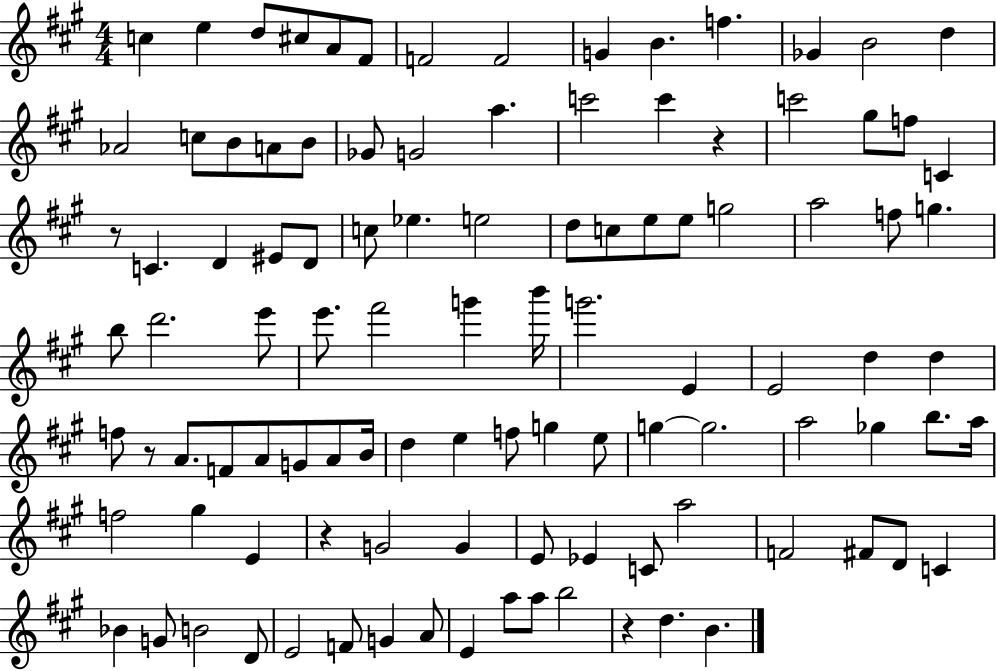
{
  \clef treble
  \numericTimeSignature
  \time 4/4
  \key a \major
  c''4 e''4 d''8 cis''8 a'8 fis'8 | f'2 f'2 | g'4 b'4. f''4. | ges'4 b'2 d''4 | \break aes'2 c''8 b'8 a'8 b'8 | ges'8 g'2 a''4. | c'''2 c'''4 r4 | c'''2 gis''8 f''8 c'4 | \break r8 c'4. d'4 eis'8 d'8 | c''8 ees''4. e''2 | d''8 c''8 e''8 e''8 g''2 | a''2 f''8 g''4. | \break b''8 d'''2. e'''8 | e'''8. fis'''2 g'''4 b'''16 | g'''2. e'4 | e'2 d''4 d''4 | \break f''8 r8 a'8. f'8 a'8 g'8 a'8 b'16 | d''4 e''4 f''8 g''4 e''8 | g''4~ g''2. | a''2 ges''4 b''8. a''16 | \break f''2 gis''4 e'4 | r4 g'2 g'4 | e'8 ees'4 c'8 a''2 | f'2 fis'8 d'8 c'4 | \break bes'4 g'8 b'2 d'8 | e'2 f'8 g'4 a'8 | e'4 a''8 a''8 b''2 | r4 d''4. b'4. | \break \bar "|."
}